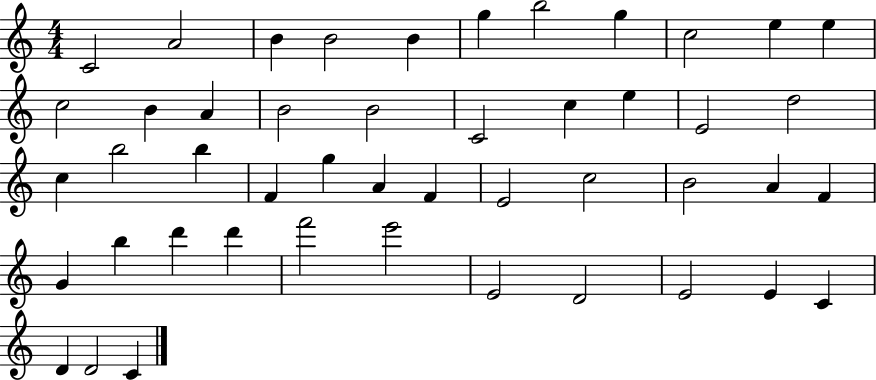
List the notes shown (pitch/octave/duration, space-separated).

C4/h A4/h B4/q B4/h B4/q G5/q B5/h G5/q C5/h E5/q E5/q C5/h B4/q A4/q B4/h B4/h C4/h C5/q E5/q E4/h D5/h C5/q B5/h B5/q F4/q G5/q A4/q F4/q E4/h C5/h B4/h A4/q F4/q G4/q B5/q D6/q D6/q F6/h E6/h E4/h D4/h E4/h E4/q C4/q D4/q D4/h C4/q